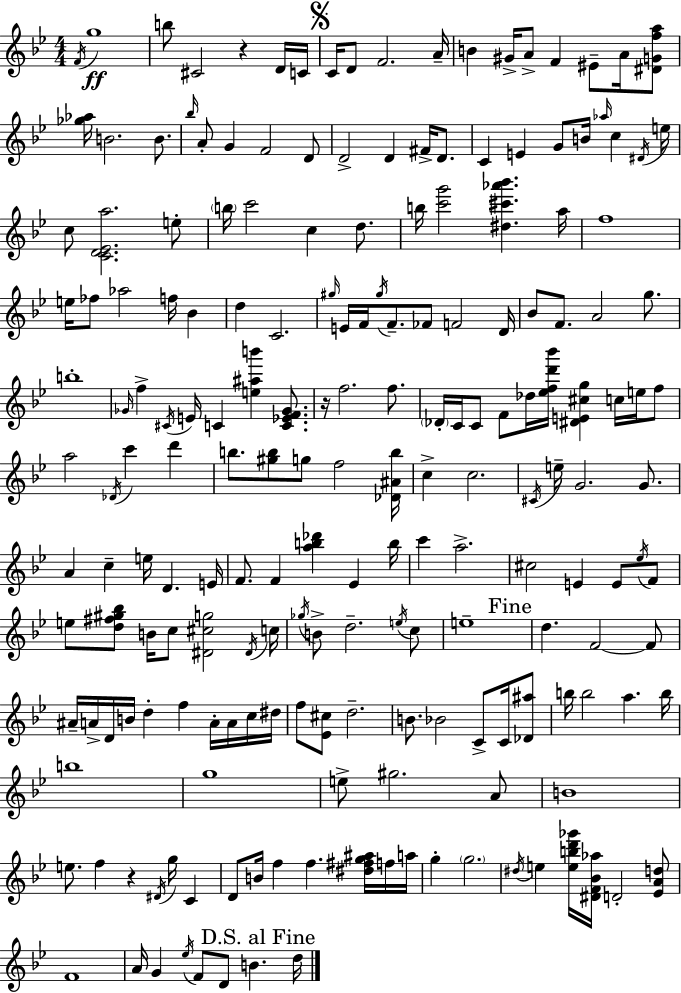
{
  \clef treble
  \numericTimeSignature
  \time 4/4
  \key g \minor
  \acciaccatura { f'16 }\ff g''1 | b''8 cis'2 r4 d'16 c'16 | \mark \markup { \musicglyph "scripts.segno" } c'16 d'8 f'2. a'16-- | b'4 gis'16-> a'8-> f'4 eis'8-- a'16 <dis' g' f'' a''>8 | \break <ges'' aes''>16 b'2. b'8. | \grace { bes''16 } a'8-. g'4 f'2 d'8 | d'2-> d'4 fis'16-> d'8. | c'4 e'4 g'8 b'16 \grace { aes''16 } c''4 \acciaccatura { dis'16 } e''16 | \break c''8 <c' d' ees' a''>2. e''8-. | \parenthesize b''16 c'''2 c''4 d''8. | b''16 <c''' g'''>2 <dis'' cis''' aes''' bes'''>4. a''16 | f''1 | \break e''16 fes''8 aes''2 f''16 bes'4 | d''4 c'2. | \grace { gis''16 } e'16 f'16 \acciaccatura { gis''16 } f'8.-- fes'8 f'2 d'16 | bes'8 f'8. a'2 g''8. | \break b''1-. | \grace { ges'16 } f''4-> \acciaccatura { cis'16 } e'16 c'4 <e'' ais'' b'''>4 <c' ees' f' ges'>8. | r16 f''2. f''8. | \parenthesize des'16-. c'16 c'8 f'8 des''16 <ees'' f'' d''' bes'''>16 <dis' e' cis'' g''>4 c''16 e''16 f''8 | \break a''2 \acciaccatura { des'16 } c'''4 d'''4 | b''8. <gis'' b''>8 g''8 f''2 <des' ais' b''>16 | c''4-> c''2. | \acciaccatura { cis'16 } e''16-- g'2. g'8. | \break a'4 c''4-- e''16 d'4. e'16 | f'8. f'4 <a'' b'' des'''>4 ees'4 b''16 | c'''4 a''2.-> | cis''2 e'4 e'8 \acciaccatura { ees''16 } f'8 | \break e''8 <d'' fis'' gis'' bes''>8 b'16 c''8 <dis' cis'' g''>2 \acciaccatura { dis'16 } c''16 | \acciaccatura { ges''16 } b'8-> d''2.-- \acciaccatura { e''16 } c''8 | e''1-- | \once \override Score.RehearsalMark.break-visibility = #begin-of-line-invisible \once \override Score.RehearsalMark.self-alignment-X = #RIGHT \mark "Fine" d''4. f'2~ f'8 | \break ais'16-- a'16-> d'16 b'16 d''4-. f''4 a'16-. a'16 c''16 dis''16 | f''8 <ees' cis''>8 d''2.-- | b'8. bes'2 c'8-> c'16 <des' ais''>8 | b''16 b''2 a''4. b''16 | \break b''1 | g''1 | e''8-> gis''2. a'8 | b'1 | \break e''8. f''4 r4 \acciaccatura { dis'16 } g''16 c'4 | d'8 b'16 f''4 f''4. <dis'' fis'' g'' ais''>16 f''16 a''16 | g''4-. \parenthesize g''2. | \acciaccatura { dis''16 } e''4 <e'' b'' d''' ges'''>16 <dis' f' bes' aes''>16 d'2-. <ees' a' d''>8 | \break f'1 | a'16 g'4 \acciaccatura { ees''16 } f'8 d'8 b'4. d''16 | \once \override Score.RehearsalMark.break-visibility = #begin-of-line-invisible \once \override Score.RehearsalMark.self-alignment-X = #RIGHT \mark "D.S. al Fine" \bar "|."
}